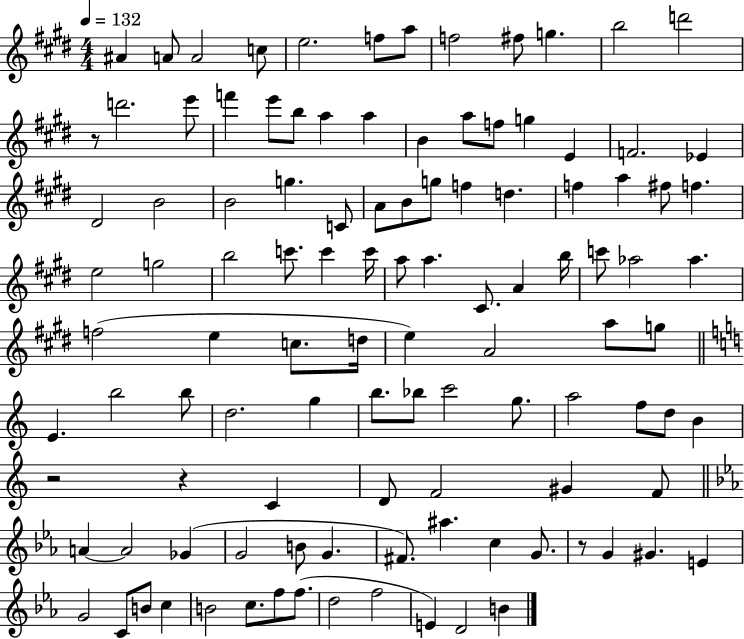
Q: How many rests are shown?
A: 4